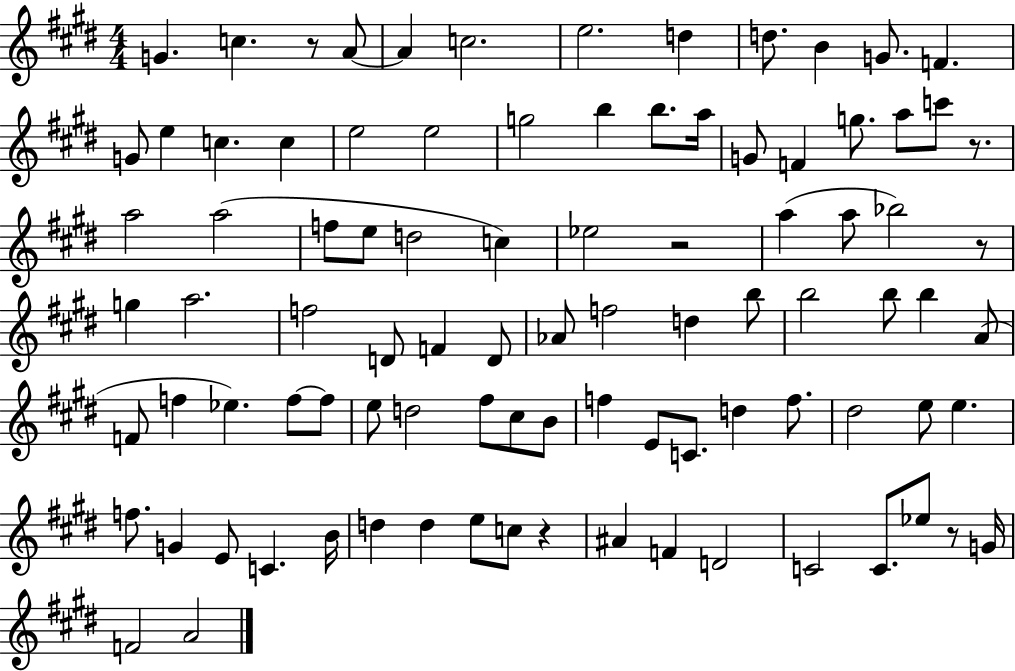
{
  \clef treble
  \numericTimeSignature
  \time 4/4
  \key e \major
  g'4. c''4. r8 a'8~ | a'4 c''2. | e''2. d''4 | d''8. b'4 g'8. f'4. | \break g'8 e''4 c''4. c''4 | e''2 e''2 | g''2 b''4 b''8. a''16 | g'8 f'4 g''8. a''8 c'''8 r8. | \break a''2 a''2( | f''8 e''8 d''2 c''4) | ees''2 r2 | a''4( a''8 bes''2) r8 | \break g''4 a''2. | f''2 d'8 f'4 d'8 | aes'8 f''2 d''4 b''8 | b''2 b''8 b''4 a'8( | \break f'8 f''4 ees''4.) f''8~ f''8 | e''8 d''2 fis''8 cis''8 b'8 | f''4 e'8 c'8. d''4 f''8. | dis''2 e''8 e''4. | \break f''8. g'4 e'8 c'4. b'16 | d''4 d''4 e''8 c''8 r4 | ais'4 f'4 d'2 | c'2 c'8. ees''8 r8 g'16 | \break f'2 a'2 | \bar "|."
}